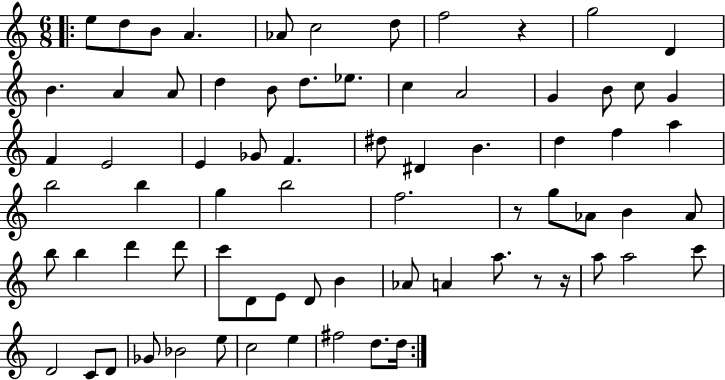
{
  \clef treble
  \numericTimeSignature
  \time 6/8
  \key c \major
  \repeat volta 2 { \bar ".|:" e''8 d''8 b'8 a'4. | aes'8 c''2 d''8 | f''2 r4 | g''2 d'4 | \break b'4. a'4 a'8 | d''4 b'8 d''8. ees''8. | c''4 a'2 | g'4 b'8 c''8 g'4 | \break f'4 e'2 | e'4 ges'8 f'4. | dis''8 dis'4 b'4. | d''4 f''4 a''4 | \break b''2 b''4 | g''4 b''2 | f''2. | r8 g''8 aes'8 b'4 aes'8 | \break b''8 b''4 d'''4 d'''8 | c'''8 d'8 e'8 d'8 b'4 | aes'8 a'4 a''8. r8 r16 | a''8 a''2 c'''8 | \break d'2 c'8 d'8 | ges'8 bes'2 e''8 | c''2 e''4 | fis''2 d''8. d''16 | \break }
}